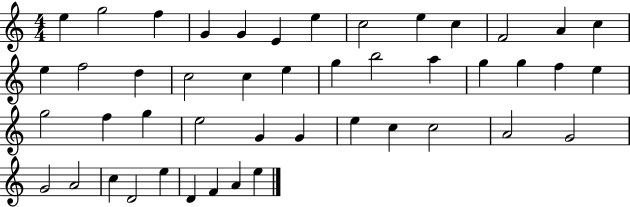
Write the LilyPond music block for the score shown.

{
  \clef treble
  \numericTimeSignature
  \time 4/4
  \key c \major
  e''4 g''2 f''4 | g'4 g'4 e'4 e''4 | c''2 e''4 c''4 | f'2 a'4 c''4 | \break e''4 f''2 d''4 | c''2 c''4 e''4 | g''4 b''2 a''4 | g''4 g''4 f''4 e''4 | \break g''2 f''4 g''4 | e''2 g'4 g'4 | e''4 c''4 c''2 | a'2 g'2 | \break g'2 a'2 | c''4 d'2 e''4 | d'4 f'4 a'4 e''4 | \bar "|."
}